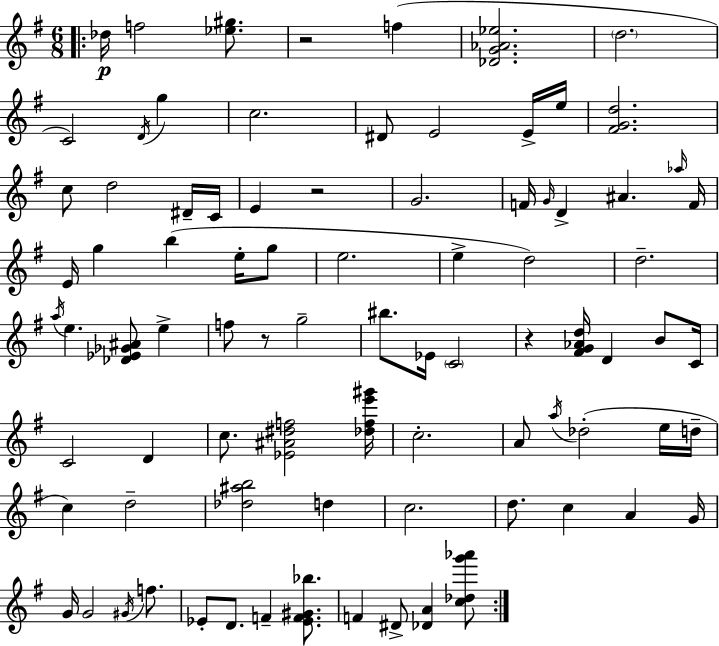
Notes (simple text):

Db5/s F5/h [Eb5,G#5]/e. R/h F5/q [Db4,G4,Ab4,Eb5]/h. D5/h. C4/h {D4/s} G5/q C5/h. D#4/e E4/h E4/s E5/s [F#4,G4,D5]/h. C5/e D5/h D#4/s C4/s E4/q R/h G4/h. F4/s {G4/s} D4/q A#4/q. {Ab5/s} F4/s E4/s G5/q B5/q E5/s G5/e E5/h. E5/q D5/h D5/h. {A5/s} E5/q. [Db4,Eb4,Gb4,A#4]/e E5/q F5/e R/e G5/h B#5/e. Eb4/s C4/h R/q [F#4,G4,Ab4,D5]/s D4/q B4/e C4/s C4/h D4/q C5/e. [Eb4,A#4,D#5,F5]/h [Db5,F5,E6,G#6]/s C5/h. A4/e {A5/s} Db5/h E5/s D5/s C5/q D5/h [Db5,A#5,B5]/h D5/q C5/h. D5/e. C5/q A4/q G4/s G4/s G4/h {G#4/s} F5/e. Eb4/e D4/e. F4/q [Eb4,F4,G#4,Bb5]/e. F4/q D#4/e [Db4,A4]/q [C5,Db5,G6,Ab6]/e